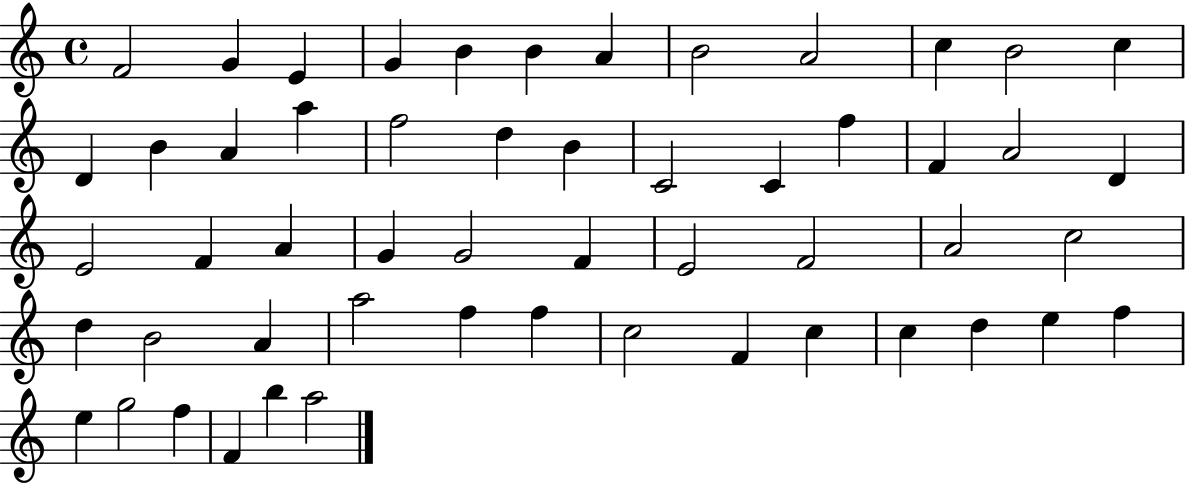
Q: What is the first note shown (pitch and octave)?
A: F4